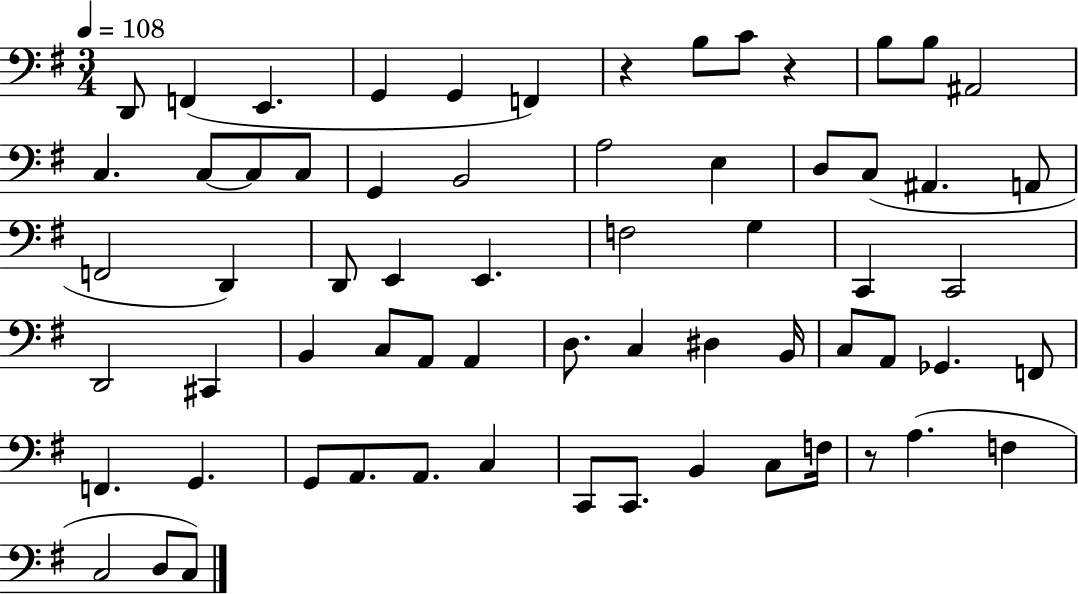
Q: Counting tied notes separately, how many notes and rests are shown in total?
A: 65